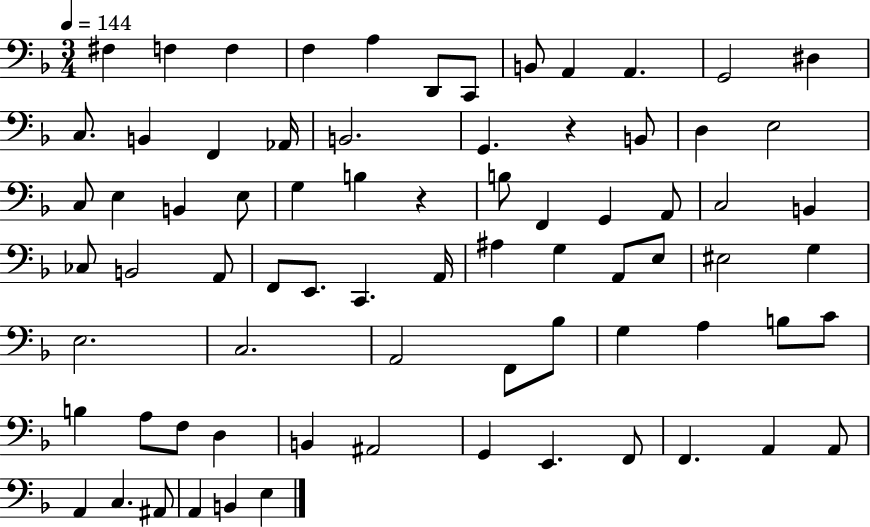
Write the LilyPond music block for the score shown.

{
  \clef bass
  \numericTimeSignature
  \time 3/4
  \key f \major
  \tempo 4 = 144
  fis4 f4 f4 | f4 a4 d,8 c,8 | b,8 a,4 a,4. | g,2 dis4 | \break c8. b,4 f,4 aes,16 | b,2. | g,4. r4 b,8 | d4 e2 | \break c8 e4 b,4 e8 | g4 b4 r4 | b8 f,4 g,4 a,8 | c2 b,4 | \break ces8 b,2 a,8 | f,8 e,8. c,4. a,16 | ais4 g4 a,8 e8 | eis2 g4 | \break e2. | c2. | a,2 f,8 bes8 | g4 a4 b8 c'8 | \break b4 a8 f8 d4 | b,4 ais,2 | g,4 e,4. f,8 | f,4. a,4 a,8 | \break a,4 c4. ais,8 | a,4 b,4 e4 | \bar "|."
}